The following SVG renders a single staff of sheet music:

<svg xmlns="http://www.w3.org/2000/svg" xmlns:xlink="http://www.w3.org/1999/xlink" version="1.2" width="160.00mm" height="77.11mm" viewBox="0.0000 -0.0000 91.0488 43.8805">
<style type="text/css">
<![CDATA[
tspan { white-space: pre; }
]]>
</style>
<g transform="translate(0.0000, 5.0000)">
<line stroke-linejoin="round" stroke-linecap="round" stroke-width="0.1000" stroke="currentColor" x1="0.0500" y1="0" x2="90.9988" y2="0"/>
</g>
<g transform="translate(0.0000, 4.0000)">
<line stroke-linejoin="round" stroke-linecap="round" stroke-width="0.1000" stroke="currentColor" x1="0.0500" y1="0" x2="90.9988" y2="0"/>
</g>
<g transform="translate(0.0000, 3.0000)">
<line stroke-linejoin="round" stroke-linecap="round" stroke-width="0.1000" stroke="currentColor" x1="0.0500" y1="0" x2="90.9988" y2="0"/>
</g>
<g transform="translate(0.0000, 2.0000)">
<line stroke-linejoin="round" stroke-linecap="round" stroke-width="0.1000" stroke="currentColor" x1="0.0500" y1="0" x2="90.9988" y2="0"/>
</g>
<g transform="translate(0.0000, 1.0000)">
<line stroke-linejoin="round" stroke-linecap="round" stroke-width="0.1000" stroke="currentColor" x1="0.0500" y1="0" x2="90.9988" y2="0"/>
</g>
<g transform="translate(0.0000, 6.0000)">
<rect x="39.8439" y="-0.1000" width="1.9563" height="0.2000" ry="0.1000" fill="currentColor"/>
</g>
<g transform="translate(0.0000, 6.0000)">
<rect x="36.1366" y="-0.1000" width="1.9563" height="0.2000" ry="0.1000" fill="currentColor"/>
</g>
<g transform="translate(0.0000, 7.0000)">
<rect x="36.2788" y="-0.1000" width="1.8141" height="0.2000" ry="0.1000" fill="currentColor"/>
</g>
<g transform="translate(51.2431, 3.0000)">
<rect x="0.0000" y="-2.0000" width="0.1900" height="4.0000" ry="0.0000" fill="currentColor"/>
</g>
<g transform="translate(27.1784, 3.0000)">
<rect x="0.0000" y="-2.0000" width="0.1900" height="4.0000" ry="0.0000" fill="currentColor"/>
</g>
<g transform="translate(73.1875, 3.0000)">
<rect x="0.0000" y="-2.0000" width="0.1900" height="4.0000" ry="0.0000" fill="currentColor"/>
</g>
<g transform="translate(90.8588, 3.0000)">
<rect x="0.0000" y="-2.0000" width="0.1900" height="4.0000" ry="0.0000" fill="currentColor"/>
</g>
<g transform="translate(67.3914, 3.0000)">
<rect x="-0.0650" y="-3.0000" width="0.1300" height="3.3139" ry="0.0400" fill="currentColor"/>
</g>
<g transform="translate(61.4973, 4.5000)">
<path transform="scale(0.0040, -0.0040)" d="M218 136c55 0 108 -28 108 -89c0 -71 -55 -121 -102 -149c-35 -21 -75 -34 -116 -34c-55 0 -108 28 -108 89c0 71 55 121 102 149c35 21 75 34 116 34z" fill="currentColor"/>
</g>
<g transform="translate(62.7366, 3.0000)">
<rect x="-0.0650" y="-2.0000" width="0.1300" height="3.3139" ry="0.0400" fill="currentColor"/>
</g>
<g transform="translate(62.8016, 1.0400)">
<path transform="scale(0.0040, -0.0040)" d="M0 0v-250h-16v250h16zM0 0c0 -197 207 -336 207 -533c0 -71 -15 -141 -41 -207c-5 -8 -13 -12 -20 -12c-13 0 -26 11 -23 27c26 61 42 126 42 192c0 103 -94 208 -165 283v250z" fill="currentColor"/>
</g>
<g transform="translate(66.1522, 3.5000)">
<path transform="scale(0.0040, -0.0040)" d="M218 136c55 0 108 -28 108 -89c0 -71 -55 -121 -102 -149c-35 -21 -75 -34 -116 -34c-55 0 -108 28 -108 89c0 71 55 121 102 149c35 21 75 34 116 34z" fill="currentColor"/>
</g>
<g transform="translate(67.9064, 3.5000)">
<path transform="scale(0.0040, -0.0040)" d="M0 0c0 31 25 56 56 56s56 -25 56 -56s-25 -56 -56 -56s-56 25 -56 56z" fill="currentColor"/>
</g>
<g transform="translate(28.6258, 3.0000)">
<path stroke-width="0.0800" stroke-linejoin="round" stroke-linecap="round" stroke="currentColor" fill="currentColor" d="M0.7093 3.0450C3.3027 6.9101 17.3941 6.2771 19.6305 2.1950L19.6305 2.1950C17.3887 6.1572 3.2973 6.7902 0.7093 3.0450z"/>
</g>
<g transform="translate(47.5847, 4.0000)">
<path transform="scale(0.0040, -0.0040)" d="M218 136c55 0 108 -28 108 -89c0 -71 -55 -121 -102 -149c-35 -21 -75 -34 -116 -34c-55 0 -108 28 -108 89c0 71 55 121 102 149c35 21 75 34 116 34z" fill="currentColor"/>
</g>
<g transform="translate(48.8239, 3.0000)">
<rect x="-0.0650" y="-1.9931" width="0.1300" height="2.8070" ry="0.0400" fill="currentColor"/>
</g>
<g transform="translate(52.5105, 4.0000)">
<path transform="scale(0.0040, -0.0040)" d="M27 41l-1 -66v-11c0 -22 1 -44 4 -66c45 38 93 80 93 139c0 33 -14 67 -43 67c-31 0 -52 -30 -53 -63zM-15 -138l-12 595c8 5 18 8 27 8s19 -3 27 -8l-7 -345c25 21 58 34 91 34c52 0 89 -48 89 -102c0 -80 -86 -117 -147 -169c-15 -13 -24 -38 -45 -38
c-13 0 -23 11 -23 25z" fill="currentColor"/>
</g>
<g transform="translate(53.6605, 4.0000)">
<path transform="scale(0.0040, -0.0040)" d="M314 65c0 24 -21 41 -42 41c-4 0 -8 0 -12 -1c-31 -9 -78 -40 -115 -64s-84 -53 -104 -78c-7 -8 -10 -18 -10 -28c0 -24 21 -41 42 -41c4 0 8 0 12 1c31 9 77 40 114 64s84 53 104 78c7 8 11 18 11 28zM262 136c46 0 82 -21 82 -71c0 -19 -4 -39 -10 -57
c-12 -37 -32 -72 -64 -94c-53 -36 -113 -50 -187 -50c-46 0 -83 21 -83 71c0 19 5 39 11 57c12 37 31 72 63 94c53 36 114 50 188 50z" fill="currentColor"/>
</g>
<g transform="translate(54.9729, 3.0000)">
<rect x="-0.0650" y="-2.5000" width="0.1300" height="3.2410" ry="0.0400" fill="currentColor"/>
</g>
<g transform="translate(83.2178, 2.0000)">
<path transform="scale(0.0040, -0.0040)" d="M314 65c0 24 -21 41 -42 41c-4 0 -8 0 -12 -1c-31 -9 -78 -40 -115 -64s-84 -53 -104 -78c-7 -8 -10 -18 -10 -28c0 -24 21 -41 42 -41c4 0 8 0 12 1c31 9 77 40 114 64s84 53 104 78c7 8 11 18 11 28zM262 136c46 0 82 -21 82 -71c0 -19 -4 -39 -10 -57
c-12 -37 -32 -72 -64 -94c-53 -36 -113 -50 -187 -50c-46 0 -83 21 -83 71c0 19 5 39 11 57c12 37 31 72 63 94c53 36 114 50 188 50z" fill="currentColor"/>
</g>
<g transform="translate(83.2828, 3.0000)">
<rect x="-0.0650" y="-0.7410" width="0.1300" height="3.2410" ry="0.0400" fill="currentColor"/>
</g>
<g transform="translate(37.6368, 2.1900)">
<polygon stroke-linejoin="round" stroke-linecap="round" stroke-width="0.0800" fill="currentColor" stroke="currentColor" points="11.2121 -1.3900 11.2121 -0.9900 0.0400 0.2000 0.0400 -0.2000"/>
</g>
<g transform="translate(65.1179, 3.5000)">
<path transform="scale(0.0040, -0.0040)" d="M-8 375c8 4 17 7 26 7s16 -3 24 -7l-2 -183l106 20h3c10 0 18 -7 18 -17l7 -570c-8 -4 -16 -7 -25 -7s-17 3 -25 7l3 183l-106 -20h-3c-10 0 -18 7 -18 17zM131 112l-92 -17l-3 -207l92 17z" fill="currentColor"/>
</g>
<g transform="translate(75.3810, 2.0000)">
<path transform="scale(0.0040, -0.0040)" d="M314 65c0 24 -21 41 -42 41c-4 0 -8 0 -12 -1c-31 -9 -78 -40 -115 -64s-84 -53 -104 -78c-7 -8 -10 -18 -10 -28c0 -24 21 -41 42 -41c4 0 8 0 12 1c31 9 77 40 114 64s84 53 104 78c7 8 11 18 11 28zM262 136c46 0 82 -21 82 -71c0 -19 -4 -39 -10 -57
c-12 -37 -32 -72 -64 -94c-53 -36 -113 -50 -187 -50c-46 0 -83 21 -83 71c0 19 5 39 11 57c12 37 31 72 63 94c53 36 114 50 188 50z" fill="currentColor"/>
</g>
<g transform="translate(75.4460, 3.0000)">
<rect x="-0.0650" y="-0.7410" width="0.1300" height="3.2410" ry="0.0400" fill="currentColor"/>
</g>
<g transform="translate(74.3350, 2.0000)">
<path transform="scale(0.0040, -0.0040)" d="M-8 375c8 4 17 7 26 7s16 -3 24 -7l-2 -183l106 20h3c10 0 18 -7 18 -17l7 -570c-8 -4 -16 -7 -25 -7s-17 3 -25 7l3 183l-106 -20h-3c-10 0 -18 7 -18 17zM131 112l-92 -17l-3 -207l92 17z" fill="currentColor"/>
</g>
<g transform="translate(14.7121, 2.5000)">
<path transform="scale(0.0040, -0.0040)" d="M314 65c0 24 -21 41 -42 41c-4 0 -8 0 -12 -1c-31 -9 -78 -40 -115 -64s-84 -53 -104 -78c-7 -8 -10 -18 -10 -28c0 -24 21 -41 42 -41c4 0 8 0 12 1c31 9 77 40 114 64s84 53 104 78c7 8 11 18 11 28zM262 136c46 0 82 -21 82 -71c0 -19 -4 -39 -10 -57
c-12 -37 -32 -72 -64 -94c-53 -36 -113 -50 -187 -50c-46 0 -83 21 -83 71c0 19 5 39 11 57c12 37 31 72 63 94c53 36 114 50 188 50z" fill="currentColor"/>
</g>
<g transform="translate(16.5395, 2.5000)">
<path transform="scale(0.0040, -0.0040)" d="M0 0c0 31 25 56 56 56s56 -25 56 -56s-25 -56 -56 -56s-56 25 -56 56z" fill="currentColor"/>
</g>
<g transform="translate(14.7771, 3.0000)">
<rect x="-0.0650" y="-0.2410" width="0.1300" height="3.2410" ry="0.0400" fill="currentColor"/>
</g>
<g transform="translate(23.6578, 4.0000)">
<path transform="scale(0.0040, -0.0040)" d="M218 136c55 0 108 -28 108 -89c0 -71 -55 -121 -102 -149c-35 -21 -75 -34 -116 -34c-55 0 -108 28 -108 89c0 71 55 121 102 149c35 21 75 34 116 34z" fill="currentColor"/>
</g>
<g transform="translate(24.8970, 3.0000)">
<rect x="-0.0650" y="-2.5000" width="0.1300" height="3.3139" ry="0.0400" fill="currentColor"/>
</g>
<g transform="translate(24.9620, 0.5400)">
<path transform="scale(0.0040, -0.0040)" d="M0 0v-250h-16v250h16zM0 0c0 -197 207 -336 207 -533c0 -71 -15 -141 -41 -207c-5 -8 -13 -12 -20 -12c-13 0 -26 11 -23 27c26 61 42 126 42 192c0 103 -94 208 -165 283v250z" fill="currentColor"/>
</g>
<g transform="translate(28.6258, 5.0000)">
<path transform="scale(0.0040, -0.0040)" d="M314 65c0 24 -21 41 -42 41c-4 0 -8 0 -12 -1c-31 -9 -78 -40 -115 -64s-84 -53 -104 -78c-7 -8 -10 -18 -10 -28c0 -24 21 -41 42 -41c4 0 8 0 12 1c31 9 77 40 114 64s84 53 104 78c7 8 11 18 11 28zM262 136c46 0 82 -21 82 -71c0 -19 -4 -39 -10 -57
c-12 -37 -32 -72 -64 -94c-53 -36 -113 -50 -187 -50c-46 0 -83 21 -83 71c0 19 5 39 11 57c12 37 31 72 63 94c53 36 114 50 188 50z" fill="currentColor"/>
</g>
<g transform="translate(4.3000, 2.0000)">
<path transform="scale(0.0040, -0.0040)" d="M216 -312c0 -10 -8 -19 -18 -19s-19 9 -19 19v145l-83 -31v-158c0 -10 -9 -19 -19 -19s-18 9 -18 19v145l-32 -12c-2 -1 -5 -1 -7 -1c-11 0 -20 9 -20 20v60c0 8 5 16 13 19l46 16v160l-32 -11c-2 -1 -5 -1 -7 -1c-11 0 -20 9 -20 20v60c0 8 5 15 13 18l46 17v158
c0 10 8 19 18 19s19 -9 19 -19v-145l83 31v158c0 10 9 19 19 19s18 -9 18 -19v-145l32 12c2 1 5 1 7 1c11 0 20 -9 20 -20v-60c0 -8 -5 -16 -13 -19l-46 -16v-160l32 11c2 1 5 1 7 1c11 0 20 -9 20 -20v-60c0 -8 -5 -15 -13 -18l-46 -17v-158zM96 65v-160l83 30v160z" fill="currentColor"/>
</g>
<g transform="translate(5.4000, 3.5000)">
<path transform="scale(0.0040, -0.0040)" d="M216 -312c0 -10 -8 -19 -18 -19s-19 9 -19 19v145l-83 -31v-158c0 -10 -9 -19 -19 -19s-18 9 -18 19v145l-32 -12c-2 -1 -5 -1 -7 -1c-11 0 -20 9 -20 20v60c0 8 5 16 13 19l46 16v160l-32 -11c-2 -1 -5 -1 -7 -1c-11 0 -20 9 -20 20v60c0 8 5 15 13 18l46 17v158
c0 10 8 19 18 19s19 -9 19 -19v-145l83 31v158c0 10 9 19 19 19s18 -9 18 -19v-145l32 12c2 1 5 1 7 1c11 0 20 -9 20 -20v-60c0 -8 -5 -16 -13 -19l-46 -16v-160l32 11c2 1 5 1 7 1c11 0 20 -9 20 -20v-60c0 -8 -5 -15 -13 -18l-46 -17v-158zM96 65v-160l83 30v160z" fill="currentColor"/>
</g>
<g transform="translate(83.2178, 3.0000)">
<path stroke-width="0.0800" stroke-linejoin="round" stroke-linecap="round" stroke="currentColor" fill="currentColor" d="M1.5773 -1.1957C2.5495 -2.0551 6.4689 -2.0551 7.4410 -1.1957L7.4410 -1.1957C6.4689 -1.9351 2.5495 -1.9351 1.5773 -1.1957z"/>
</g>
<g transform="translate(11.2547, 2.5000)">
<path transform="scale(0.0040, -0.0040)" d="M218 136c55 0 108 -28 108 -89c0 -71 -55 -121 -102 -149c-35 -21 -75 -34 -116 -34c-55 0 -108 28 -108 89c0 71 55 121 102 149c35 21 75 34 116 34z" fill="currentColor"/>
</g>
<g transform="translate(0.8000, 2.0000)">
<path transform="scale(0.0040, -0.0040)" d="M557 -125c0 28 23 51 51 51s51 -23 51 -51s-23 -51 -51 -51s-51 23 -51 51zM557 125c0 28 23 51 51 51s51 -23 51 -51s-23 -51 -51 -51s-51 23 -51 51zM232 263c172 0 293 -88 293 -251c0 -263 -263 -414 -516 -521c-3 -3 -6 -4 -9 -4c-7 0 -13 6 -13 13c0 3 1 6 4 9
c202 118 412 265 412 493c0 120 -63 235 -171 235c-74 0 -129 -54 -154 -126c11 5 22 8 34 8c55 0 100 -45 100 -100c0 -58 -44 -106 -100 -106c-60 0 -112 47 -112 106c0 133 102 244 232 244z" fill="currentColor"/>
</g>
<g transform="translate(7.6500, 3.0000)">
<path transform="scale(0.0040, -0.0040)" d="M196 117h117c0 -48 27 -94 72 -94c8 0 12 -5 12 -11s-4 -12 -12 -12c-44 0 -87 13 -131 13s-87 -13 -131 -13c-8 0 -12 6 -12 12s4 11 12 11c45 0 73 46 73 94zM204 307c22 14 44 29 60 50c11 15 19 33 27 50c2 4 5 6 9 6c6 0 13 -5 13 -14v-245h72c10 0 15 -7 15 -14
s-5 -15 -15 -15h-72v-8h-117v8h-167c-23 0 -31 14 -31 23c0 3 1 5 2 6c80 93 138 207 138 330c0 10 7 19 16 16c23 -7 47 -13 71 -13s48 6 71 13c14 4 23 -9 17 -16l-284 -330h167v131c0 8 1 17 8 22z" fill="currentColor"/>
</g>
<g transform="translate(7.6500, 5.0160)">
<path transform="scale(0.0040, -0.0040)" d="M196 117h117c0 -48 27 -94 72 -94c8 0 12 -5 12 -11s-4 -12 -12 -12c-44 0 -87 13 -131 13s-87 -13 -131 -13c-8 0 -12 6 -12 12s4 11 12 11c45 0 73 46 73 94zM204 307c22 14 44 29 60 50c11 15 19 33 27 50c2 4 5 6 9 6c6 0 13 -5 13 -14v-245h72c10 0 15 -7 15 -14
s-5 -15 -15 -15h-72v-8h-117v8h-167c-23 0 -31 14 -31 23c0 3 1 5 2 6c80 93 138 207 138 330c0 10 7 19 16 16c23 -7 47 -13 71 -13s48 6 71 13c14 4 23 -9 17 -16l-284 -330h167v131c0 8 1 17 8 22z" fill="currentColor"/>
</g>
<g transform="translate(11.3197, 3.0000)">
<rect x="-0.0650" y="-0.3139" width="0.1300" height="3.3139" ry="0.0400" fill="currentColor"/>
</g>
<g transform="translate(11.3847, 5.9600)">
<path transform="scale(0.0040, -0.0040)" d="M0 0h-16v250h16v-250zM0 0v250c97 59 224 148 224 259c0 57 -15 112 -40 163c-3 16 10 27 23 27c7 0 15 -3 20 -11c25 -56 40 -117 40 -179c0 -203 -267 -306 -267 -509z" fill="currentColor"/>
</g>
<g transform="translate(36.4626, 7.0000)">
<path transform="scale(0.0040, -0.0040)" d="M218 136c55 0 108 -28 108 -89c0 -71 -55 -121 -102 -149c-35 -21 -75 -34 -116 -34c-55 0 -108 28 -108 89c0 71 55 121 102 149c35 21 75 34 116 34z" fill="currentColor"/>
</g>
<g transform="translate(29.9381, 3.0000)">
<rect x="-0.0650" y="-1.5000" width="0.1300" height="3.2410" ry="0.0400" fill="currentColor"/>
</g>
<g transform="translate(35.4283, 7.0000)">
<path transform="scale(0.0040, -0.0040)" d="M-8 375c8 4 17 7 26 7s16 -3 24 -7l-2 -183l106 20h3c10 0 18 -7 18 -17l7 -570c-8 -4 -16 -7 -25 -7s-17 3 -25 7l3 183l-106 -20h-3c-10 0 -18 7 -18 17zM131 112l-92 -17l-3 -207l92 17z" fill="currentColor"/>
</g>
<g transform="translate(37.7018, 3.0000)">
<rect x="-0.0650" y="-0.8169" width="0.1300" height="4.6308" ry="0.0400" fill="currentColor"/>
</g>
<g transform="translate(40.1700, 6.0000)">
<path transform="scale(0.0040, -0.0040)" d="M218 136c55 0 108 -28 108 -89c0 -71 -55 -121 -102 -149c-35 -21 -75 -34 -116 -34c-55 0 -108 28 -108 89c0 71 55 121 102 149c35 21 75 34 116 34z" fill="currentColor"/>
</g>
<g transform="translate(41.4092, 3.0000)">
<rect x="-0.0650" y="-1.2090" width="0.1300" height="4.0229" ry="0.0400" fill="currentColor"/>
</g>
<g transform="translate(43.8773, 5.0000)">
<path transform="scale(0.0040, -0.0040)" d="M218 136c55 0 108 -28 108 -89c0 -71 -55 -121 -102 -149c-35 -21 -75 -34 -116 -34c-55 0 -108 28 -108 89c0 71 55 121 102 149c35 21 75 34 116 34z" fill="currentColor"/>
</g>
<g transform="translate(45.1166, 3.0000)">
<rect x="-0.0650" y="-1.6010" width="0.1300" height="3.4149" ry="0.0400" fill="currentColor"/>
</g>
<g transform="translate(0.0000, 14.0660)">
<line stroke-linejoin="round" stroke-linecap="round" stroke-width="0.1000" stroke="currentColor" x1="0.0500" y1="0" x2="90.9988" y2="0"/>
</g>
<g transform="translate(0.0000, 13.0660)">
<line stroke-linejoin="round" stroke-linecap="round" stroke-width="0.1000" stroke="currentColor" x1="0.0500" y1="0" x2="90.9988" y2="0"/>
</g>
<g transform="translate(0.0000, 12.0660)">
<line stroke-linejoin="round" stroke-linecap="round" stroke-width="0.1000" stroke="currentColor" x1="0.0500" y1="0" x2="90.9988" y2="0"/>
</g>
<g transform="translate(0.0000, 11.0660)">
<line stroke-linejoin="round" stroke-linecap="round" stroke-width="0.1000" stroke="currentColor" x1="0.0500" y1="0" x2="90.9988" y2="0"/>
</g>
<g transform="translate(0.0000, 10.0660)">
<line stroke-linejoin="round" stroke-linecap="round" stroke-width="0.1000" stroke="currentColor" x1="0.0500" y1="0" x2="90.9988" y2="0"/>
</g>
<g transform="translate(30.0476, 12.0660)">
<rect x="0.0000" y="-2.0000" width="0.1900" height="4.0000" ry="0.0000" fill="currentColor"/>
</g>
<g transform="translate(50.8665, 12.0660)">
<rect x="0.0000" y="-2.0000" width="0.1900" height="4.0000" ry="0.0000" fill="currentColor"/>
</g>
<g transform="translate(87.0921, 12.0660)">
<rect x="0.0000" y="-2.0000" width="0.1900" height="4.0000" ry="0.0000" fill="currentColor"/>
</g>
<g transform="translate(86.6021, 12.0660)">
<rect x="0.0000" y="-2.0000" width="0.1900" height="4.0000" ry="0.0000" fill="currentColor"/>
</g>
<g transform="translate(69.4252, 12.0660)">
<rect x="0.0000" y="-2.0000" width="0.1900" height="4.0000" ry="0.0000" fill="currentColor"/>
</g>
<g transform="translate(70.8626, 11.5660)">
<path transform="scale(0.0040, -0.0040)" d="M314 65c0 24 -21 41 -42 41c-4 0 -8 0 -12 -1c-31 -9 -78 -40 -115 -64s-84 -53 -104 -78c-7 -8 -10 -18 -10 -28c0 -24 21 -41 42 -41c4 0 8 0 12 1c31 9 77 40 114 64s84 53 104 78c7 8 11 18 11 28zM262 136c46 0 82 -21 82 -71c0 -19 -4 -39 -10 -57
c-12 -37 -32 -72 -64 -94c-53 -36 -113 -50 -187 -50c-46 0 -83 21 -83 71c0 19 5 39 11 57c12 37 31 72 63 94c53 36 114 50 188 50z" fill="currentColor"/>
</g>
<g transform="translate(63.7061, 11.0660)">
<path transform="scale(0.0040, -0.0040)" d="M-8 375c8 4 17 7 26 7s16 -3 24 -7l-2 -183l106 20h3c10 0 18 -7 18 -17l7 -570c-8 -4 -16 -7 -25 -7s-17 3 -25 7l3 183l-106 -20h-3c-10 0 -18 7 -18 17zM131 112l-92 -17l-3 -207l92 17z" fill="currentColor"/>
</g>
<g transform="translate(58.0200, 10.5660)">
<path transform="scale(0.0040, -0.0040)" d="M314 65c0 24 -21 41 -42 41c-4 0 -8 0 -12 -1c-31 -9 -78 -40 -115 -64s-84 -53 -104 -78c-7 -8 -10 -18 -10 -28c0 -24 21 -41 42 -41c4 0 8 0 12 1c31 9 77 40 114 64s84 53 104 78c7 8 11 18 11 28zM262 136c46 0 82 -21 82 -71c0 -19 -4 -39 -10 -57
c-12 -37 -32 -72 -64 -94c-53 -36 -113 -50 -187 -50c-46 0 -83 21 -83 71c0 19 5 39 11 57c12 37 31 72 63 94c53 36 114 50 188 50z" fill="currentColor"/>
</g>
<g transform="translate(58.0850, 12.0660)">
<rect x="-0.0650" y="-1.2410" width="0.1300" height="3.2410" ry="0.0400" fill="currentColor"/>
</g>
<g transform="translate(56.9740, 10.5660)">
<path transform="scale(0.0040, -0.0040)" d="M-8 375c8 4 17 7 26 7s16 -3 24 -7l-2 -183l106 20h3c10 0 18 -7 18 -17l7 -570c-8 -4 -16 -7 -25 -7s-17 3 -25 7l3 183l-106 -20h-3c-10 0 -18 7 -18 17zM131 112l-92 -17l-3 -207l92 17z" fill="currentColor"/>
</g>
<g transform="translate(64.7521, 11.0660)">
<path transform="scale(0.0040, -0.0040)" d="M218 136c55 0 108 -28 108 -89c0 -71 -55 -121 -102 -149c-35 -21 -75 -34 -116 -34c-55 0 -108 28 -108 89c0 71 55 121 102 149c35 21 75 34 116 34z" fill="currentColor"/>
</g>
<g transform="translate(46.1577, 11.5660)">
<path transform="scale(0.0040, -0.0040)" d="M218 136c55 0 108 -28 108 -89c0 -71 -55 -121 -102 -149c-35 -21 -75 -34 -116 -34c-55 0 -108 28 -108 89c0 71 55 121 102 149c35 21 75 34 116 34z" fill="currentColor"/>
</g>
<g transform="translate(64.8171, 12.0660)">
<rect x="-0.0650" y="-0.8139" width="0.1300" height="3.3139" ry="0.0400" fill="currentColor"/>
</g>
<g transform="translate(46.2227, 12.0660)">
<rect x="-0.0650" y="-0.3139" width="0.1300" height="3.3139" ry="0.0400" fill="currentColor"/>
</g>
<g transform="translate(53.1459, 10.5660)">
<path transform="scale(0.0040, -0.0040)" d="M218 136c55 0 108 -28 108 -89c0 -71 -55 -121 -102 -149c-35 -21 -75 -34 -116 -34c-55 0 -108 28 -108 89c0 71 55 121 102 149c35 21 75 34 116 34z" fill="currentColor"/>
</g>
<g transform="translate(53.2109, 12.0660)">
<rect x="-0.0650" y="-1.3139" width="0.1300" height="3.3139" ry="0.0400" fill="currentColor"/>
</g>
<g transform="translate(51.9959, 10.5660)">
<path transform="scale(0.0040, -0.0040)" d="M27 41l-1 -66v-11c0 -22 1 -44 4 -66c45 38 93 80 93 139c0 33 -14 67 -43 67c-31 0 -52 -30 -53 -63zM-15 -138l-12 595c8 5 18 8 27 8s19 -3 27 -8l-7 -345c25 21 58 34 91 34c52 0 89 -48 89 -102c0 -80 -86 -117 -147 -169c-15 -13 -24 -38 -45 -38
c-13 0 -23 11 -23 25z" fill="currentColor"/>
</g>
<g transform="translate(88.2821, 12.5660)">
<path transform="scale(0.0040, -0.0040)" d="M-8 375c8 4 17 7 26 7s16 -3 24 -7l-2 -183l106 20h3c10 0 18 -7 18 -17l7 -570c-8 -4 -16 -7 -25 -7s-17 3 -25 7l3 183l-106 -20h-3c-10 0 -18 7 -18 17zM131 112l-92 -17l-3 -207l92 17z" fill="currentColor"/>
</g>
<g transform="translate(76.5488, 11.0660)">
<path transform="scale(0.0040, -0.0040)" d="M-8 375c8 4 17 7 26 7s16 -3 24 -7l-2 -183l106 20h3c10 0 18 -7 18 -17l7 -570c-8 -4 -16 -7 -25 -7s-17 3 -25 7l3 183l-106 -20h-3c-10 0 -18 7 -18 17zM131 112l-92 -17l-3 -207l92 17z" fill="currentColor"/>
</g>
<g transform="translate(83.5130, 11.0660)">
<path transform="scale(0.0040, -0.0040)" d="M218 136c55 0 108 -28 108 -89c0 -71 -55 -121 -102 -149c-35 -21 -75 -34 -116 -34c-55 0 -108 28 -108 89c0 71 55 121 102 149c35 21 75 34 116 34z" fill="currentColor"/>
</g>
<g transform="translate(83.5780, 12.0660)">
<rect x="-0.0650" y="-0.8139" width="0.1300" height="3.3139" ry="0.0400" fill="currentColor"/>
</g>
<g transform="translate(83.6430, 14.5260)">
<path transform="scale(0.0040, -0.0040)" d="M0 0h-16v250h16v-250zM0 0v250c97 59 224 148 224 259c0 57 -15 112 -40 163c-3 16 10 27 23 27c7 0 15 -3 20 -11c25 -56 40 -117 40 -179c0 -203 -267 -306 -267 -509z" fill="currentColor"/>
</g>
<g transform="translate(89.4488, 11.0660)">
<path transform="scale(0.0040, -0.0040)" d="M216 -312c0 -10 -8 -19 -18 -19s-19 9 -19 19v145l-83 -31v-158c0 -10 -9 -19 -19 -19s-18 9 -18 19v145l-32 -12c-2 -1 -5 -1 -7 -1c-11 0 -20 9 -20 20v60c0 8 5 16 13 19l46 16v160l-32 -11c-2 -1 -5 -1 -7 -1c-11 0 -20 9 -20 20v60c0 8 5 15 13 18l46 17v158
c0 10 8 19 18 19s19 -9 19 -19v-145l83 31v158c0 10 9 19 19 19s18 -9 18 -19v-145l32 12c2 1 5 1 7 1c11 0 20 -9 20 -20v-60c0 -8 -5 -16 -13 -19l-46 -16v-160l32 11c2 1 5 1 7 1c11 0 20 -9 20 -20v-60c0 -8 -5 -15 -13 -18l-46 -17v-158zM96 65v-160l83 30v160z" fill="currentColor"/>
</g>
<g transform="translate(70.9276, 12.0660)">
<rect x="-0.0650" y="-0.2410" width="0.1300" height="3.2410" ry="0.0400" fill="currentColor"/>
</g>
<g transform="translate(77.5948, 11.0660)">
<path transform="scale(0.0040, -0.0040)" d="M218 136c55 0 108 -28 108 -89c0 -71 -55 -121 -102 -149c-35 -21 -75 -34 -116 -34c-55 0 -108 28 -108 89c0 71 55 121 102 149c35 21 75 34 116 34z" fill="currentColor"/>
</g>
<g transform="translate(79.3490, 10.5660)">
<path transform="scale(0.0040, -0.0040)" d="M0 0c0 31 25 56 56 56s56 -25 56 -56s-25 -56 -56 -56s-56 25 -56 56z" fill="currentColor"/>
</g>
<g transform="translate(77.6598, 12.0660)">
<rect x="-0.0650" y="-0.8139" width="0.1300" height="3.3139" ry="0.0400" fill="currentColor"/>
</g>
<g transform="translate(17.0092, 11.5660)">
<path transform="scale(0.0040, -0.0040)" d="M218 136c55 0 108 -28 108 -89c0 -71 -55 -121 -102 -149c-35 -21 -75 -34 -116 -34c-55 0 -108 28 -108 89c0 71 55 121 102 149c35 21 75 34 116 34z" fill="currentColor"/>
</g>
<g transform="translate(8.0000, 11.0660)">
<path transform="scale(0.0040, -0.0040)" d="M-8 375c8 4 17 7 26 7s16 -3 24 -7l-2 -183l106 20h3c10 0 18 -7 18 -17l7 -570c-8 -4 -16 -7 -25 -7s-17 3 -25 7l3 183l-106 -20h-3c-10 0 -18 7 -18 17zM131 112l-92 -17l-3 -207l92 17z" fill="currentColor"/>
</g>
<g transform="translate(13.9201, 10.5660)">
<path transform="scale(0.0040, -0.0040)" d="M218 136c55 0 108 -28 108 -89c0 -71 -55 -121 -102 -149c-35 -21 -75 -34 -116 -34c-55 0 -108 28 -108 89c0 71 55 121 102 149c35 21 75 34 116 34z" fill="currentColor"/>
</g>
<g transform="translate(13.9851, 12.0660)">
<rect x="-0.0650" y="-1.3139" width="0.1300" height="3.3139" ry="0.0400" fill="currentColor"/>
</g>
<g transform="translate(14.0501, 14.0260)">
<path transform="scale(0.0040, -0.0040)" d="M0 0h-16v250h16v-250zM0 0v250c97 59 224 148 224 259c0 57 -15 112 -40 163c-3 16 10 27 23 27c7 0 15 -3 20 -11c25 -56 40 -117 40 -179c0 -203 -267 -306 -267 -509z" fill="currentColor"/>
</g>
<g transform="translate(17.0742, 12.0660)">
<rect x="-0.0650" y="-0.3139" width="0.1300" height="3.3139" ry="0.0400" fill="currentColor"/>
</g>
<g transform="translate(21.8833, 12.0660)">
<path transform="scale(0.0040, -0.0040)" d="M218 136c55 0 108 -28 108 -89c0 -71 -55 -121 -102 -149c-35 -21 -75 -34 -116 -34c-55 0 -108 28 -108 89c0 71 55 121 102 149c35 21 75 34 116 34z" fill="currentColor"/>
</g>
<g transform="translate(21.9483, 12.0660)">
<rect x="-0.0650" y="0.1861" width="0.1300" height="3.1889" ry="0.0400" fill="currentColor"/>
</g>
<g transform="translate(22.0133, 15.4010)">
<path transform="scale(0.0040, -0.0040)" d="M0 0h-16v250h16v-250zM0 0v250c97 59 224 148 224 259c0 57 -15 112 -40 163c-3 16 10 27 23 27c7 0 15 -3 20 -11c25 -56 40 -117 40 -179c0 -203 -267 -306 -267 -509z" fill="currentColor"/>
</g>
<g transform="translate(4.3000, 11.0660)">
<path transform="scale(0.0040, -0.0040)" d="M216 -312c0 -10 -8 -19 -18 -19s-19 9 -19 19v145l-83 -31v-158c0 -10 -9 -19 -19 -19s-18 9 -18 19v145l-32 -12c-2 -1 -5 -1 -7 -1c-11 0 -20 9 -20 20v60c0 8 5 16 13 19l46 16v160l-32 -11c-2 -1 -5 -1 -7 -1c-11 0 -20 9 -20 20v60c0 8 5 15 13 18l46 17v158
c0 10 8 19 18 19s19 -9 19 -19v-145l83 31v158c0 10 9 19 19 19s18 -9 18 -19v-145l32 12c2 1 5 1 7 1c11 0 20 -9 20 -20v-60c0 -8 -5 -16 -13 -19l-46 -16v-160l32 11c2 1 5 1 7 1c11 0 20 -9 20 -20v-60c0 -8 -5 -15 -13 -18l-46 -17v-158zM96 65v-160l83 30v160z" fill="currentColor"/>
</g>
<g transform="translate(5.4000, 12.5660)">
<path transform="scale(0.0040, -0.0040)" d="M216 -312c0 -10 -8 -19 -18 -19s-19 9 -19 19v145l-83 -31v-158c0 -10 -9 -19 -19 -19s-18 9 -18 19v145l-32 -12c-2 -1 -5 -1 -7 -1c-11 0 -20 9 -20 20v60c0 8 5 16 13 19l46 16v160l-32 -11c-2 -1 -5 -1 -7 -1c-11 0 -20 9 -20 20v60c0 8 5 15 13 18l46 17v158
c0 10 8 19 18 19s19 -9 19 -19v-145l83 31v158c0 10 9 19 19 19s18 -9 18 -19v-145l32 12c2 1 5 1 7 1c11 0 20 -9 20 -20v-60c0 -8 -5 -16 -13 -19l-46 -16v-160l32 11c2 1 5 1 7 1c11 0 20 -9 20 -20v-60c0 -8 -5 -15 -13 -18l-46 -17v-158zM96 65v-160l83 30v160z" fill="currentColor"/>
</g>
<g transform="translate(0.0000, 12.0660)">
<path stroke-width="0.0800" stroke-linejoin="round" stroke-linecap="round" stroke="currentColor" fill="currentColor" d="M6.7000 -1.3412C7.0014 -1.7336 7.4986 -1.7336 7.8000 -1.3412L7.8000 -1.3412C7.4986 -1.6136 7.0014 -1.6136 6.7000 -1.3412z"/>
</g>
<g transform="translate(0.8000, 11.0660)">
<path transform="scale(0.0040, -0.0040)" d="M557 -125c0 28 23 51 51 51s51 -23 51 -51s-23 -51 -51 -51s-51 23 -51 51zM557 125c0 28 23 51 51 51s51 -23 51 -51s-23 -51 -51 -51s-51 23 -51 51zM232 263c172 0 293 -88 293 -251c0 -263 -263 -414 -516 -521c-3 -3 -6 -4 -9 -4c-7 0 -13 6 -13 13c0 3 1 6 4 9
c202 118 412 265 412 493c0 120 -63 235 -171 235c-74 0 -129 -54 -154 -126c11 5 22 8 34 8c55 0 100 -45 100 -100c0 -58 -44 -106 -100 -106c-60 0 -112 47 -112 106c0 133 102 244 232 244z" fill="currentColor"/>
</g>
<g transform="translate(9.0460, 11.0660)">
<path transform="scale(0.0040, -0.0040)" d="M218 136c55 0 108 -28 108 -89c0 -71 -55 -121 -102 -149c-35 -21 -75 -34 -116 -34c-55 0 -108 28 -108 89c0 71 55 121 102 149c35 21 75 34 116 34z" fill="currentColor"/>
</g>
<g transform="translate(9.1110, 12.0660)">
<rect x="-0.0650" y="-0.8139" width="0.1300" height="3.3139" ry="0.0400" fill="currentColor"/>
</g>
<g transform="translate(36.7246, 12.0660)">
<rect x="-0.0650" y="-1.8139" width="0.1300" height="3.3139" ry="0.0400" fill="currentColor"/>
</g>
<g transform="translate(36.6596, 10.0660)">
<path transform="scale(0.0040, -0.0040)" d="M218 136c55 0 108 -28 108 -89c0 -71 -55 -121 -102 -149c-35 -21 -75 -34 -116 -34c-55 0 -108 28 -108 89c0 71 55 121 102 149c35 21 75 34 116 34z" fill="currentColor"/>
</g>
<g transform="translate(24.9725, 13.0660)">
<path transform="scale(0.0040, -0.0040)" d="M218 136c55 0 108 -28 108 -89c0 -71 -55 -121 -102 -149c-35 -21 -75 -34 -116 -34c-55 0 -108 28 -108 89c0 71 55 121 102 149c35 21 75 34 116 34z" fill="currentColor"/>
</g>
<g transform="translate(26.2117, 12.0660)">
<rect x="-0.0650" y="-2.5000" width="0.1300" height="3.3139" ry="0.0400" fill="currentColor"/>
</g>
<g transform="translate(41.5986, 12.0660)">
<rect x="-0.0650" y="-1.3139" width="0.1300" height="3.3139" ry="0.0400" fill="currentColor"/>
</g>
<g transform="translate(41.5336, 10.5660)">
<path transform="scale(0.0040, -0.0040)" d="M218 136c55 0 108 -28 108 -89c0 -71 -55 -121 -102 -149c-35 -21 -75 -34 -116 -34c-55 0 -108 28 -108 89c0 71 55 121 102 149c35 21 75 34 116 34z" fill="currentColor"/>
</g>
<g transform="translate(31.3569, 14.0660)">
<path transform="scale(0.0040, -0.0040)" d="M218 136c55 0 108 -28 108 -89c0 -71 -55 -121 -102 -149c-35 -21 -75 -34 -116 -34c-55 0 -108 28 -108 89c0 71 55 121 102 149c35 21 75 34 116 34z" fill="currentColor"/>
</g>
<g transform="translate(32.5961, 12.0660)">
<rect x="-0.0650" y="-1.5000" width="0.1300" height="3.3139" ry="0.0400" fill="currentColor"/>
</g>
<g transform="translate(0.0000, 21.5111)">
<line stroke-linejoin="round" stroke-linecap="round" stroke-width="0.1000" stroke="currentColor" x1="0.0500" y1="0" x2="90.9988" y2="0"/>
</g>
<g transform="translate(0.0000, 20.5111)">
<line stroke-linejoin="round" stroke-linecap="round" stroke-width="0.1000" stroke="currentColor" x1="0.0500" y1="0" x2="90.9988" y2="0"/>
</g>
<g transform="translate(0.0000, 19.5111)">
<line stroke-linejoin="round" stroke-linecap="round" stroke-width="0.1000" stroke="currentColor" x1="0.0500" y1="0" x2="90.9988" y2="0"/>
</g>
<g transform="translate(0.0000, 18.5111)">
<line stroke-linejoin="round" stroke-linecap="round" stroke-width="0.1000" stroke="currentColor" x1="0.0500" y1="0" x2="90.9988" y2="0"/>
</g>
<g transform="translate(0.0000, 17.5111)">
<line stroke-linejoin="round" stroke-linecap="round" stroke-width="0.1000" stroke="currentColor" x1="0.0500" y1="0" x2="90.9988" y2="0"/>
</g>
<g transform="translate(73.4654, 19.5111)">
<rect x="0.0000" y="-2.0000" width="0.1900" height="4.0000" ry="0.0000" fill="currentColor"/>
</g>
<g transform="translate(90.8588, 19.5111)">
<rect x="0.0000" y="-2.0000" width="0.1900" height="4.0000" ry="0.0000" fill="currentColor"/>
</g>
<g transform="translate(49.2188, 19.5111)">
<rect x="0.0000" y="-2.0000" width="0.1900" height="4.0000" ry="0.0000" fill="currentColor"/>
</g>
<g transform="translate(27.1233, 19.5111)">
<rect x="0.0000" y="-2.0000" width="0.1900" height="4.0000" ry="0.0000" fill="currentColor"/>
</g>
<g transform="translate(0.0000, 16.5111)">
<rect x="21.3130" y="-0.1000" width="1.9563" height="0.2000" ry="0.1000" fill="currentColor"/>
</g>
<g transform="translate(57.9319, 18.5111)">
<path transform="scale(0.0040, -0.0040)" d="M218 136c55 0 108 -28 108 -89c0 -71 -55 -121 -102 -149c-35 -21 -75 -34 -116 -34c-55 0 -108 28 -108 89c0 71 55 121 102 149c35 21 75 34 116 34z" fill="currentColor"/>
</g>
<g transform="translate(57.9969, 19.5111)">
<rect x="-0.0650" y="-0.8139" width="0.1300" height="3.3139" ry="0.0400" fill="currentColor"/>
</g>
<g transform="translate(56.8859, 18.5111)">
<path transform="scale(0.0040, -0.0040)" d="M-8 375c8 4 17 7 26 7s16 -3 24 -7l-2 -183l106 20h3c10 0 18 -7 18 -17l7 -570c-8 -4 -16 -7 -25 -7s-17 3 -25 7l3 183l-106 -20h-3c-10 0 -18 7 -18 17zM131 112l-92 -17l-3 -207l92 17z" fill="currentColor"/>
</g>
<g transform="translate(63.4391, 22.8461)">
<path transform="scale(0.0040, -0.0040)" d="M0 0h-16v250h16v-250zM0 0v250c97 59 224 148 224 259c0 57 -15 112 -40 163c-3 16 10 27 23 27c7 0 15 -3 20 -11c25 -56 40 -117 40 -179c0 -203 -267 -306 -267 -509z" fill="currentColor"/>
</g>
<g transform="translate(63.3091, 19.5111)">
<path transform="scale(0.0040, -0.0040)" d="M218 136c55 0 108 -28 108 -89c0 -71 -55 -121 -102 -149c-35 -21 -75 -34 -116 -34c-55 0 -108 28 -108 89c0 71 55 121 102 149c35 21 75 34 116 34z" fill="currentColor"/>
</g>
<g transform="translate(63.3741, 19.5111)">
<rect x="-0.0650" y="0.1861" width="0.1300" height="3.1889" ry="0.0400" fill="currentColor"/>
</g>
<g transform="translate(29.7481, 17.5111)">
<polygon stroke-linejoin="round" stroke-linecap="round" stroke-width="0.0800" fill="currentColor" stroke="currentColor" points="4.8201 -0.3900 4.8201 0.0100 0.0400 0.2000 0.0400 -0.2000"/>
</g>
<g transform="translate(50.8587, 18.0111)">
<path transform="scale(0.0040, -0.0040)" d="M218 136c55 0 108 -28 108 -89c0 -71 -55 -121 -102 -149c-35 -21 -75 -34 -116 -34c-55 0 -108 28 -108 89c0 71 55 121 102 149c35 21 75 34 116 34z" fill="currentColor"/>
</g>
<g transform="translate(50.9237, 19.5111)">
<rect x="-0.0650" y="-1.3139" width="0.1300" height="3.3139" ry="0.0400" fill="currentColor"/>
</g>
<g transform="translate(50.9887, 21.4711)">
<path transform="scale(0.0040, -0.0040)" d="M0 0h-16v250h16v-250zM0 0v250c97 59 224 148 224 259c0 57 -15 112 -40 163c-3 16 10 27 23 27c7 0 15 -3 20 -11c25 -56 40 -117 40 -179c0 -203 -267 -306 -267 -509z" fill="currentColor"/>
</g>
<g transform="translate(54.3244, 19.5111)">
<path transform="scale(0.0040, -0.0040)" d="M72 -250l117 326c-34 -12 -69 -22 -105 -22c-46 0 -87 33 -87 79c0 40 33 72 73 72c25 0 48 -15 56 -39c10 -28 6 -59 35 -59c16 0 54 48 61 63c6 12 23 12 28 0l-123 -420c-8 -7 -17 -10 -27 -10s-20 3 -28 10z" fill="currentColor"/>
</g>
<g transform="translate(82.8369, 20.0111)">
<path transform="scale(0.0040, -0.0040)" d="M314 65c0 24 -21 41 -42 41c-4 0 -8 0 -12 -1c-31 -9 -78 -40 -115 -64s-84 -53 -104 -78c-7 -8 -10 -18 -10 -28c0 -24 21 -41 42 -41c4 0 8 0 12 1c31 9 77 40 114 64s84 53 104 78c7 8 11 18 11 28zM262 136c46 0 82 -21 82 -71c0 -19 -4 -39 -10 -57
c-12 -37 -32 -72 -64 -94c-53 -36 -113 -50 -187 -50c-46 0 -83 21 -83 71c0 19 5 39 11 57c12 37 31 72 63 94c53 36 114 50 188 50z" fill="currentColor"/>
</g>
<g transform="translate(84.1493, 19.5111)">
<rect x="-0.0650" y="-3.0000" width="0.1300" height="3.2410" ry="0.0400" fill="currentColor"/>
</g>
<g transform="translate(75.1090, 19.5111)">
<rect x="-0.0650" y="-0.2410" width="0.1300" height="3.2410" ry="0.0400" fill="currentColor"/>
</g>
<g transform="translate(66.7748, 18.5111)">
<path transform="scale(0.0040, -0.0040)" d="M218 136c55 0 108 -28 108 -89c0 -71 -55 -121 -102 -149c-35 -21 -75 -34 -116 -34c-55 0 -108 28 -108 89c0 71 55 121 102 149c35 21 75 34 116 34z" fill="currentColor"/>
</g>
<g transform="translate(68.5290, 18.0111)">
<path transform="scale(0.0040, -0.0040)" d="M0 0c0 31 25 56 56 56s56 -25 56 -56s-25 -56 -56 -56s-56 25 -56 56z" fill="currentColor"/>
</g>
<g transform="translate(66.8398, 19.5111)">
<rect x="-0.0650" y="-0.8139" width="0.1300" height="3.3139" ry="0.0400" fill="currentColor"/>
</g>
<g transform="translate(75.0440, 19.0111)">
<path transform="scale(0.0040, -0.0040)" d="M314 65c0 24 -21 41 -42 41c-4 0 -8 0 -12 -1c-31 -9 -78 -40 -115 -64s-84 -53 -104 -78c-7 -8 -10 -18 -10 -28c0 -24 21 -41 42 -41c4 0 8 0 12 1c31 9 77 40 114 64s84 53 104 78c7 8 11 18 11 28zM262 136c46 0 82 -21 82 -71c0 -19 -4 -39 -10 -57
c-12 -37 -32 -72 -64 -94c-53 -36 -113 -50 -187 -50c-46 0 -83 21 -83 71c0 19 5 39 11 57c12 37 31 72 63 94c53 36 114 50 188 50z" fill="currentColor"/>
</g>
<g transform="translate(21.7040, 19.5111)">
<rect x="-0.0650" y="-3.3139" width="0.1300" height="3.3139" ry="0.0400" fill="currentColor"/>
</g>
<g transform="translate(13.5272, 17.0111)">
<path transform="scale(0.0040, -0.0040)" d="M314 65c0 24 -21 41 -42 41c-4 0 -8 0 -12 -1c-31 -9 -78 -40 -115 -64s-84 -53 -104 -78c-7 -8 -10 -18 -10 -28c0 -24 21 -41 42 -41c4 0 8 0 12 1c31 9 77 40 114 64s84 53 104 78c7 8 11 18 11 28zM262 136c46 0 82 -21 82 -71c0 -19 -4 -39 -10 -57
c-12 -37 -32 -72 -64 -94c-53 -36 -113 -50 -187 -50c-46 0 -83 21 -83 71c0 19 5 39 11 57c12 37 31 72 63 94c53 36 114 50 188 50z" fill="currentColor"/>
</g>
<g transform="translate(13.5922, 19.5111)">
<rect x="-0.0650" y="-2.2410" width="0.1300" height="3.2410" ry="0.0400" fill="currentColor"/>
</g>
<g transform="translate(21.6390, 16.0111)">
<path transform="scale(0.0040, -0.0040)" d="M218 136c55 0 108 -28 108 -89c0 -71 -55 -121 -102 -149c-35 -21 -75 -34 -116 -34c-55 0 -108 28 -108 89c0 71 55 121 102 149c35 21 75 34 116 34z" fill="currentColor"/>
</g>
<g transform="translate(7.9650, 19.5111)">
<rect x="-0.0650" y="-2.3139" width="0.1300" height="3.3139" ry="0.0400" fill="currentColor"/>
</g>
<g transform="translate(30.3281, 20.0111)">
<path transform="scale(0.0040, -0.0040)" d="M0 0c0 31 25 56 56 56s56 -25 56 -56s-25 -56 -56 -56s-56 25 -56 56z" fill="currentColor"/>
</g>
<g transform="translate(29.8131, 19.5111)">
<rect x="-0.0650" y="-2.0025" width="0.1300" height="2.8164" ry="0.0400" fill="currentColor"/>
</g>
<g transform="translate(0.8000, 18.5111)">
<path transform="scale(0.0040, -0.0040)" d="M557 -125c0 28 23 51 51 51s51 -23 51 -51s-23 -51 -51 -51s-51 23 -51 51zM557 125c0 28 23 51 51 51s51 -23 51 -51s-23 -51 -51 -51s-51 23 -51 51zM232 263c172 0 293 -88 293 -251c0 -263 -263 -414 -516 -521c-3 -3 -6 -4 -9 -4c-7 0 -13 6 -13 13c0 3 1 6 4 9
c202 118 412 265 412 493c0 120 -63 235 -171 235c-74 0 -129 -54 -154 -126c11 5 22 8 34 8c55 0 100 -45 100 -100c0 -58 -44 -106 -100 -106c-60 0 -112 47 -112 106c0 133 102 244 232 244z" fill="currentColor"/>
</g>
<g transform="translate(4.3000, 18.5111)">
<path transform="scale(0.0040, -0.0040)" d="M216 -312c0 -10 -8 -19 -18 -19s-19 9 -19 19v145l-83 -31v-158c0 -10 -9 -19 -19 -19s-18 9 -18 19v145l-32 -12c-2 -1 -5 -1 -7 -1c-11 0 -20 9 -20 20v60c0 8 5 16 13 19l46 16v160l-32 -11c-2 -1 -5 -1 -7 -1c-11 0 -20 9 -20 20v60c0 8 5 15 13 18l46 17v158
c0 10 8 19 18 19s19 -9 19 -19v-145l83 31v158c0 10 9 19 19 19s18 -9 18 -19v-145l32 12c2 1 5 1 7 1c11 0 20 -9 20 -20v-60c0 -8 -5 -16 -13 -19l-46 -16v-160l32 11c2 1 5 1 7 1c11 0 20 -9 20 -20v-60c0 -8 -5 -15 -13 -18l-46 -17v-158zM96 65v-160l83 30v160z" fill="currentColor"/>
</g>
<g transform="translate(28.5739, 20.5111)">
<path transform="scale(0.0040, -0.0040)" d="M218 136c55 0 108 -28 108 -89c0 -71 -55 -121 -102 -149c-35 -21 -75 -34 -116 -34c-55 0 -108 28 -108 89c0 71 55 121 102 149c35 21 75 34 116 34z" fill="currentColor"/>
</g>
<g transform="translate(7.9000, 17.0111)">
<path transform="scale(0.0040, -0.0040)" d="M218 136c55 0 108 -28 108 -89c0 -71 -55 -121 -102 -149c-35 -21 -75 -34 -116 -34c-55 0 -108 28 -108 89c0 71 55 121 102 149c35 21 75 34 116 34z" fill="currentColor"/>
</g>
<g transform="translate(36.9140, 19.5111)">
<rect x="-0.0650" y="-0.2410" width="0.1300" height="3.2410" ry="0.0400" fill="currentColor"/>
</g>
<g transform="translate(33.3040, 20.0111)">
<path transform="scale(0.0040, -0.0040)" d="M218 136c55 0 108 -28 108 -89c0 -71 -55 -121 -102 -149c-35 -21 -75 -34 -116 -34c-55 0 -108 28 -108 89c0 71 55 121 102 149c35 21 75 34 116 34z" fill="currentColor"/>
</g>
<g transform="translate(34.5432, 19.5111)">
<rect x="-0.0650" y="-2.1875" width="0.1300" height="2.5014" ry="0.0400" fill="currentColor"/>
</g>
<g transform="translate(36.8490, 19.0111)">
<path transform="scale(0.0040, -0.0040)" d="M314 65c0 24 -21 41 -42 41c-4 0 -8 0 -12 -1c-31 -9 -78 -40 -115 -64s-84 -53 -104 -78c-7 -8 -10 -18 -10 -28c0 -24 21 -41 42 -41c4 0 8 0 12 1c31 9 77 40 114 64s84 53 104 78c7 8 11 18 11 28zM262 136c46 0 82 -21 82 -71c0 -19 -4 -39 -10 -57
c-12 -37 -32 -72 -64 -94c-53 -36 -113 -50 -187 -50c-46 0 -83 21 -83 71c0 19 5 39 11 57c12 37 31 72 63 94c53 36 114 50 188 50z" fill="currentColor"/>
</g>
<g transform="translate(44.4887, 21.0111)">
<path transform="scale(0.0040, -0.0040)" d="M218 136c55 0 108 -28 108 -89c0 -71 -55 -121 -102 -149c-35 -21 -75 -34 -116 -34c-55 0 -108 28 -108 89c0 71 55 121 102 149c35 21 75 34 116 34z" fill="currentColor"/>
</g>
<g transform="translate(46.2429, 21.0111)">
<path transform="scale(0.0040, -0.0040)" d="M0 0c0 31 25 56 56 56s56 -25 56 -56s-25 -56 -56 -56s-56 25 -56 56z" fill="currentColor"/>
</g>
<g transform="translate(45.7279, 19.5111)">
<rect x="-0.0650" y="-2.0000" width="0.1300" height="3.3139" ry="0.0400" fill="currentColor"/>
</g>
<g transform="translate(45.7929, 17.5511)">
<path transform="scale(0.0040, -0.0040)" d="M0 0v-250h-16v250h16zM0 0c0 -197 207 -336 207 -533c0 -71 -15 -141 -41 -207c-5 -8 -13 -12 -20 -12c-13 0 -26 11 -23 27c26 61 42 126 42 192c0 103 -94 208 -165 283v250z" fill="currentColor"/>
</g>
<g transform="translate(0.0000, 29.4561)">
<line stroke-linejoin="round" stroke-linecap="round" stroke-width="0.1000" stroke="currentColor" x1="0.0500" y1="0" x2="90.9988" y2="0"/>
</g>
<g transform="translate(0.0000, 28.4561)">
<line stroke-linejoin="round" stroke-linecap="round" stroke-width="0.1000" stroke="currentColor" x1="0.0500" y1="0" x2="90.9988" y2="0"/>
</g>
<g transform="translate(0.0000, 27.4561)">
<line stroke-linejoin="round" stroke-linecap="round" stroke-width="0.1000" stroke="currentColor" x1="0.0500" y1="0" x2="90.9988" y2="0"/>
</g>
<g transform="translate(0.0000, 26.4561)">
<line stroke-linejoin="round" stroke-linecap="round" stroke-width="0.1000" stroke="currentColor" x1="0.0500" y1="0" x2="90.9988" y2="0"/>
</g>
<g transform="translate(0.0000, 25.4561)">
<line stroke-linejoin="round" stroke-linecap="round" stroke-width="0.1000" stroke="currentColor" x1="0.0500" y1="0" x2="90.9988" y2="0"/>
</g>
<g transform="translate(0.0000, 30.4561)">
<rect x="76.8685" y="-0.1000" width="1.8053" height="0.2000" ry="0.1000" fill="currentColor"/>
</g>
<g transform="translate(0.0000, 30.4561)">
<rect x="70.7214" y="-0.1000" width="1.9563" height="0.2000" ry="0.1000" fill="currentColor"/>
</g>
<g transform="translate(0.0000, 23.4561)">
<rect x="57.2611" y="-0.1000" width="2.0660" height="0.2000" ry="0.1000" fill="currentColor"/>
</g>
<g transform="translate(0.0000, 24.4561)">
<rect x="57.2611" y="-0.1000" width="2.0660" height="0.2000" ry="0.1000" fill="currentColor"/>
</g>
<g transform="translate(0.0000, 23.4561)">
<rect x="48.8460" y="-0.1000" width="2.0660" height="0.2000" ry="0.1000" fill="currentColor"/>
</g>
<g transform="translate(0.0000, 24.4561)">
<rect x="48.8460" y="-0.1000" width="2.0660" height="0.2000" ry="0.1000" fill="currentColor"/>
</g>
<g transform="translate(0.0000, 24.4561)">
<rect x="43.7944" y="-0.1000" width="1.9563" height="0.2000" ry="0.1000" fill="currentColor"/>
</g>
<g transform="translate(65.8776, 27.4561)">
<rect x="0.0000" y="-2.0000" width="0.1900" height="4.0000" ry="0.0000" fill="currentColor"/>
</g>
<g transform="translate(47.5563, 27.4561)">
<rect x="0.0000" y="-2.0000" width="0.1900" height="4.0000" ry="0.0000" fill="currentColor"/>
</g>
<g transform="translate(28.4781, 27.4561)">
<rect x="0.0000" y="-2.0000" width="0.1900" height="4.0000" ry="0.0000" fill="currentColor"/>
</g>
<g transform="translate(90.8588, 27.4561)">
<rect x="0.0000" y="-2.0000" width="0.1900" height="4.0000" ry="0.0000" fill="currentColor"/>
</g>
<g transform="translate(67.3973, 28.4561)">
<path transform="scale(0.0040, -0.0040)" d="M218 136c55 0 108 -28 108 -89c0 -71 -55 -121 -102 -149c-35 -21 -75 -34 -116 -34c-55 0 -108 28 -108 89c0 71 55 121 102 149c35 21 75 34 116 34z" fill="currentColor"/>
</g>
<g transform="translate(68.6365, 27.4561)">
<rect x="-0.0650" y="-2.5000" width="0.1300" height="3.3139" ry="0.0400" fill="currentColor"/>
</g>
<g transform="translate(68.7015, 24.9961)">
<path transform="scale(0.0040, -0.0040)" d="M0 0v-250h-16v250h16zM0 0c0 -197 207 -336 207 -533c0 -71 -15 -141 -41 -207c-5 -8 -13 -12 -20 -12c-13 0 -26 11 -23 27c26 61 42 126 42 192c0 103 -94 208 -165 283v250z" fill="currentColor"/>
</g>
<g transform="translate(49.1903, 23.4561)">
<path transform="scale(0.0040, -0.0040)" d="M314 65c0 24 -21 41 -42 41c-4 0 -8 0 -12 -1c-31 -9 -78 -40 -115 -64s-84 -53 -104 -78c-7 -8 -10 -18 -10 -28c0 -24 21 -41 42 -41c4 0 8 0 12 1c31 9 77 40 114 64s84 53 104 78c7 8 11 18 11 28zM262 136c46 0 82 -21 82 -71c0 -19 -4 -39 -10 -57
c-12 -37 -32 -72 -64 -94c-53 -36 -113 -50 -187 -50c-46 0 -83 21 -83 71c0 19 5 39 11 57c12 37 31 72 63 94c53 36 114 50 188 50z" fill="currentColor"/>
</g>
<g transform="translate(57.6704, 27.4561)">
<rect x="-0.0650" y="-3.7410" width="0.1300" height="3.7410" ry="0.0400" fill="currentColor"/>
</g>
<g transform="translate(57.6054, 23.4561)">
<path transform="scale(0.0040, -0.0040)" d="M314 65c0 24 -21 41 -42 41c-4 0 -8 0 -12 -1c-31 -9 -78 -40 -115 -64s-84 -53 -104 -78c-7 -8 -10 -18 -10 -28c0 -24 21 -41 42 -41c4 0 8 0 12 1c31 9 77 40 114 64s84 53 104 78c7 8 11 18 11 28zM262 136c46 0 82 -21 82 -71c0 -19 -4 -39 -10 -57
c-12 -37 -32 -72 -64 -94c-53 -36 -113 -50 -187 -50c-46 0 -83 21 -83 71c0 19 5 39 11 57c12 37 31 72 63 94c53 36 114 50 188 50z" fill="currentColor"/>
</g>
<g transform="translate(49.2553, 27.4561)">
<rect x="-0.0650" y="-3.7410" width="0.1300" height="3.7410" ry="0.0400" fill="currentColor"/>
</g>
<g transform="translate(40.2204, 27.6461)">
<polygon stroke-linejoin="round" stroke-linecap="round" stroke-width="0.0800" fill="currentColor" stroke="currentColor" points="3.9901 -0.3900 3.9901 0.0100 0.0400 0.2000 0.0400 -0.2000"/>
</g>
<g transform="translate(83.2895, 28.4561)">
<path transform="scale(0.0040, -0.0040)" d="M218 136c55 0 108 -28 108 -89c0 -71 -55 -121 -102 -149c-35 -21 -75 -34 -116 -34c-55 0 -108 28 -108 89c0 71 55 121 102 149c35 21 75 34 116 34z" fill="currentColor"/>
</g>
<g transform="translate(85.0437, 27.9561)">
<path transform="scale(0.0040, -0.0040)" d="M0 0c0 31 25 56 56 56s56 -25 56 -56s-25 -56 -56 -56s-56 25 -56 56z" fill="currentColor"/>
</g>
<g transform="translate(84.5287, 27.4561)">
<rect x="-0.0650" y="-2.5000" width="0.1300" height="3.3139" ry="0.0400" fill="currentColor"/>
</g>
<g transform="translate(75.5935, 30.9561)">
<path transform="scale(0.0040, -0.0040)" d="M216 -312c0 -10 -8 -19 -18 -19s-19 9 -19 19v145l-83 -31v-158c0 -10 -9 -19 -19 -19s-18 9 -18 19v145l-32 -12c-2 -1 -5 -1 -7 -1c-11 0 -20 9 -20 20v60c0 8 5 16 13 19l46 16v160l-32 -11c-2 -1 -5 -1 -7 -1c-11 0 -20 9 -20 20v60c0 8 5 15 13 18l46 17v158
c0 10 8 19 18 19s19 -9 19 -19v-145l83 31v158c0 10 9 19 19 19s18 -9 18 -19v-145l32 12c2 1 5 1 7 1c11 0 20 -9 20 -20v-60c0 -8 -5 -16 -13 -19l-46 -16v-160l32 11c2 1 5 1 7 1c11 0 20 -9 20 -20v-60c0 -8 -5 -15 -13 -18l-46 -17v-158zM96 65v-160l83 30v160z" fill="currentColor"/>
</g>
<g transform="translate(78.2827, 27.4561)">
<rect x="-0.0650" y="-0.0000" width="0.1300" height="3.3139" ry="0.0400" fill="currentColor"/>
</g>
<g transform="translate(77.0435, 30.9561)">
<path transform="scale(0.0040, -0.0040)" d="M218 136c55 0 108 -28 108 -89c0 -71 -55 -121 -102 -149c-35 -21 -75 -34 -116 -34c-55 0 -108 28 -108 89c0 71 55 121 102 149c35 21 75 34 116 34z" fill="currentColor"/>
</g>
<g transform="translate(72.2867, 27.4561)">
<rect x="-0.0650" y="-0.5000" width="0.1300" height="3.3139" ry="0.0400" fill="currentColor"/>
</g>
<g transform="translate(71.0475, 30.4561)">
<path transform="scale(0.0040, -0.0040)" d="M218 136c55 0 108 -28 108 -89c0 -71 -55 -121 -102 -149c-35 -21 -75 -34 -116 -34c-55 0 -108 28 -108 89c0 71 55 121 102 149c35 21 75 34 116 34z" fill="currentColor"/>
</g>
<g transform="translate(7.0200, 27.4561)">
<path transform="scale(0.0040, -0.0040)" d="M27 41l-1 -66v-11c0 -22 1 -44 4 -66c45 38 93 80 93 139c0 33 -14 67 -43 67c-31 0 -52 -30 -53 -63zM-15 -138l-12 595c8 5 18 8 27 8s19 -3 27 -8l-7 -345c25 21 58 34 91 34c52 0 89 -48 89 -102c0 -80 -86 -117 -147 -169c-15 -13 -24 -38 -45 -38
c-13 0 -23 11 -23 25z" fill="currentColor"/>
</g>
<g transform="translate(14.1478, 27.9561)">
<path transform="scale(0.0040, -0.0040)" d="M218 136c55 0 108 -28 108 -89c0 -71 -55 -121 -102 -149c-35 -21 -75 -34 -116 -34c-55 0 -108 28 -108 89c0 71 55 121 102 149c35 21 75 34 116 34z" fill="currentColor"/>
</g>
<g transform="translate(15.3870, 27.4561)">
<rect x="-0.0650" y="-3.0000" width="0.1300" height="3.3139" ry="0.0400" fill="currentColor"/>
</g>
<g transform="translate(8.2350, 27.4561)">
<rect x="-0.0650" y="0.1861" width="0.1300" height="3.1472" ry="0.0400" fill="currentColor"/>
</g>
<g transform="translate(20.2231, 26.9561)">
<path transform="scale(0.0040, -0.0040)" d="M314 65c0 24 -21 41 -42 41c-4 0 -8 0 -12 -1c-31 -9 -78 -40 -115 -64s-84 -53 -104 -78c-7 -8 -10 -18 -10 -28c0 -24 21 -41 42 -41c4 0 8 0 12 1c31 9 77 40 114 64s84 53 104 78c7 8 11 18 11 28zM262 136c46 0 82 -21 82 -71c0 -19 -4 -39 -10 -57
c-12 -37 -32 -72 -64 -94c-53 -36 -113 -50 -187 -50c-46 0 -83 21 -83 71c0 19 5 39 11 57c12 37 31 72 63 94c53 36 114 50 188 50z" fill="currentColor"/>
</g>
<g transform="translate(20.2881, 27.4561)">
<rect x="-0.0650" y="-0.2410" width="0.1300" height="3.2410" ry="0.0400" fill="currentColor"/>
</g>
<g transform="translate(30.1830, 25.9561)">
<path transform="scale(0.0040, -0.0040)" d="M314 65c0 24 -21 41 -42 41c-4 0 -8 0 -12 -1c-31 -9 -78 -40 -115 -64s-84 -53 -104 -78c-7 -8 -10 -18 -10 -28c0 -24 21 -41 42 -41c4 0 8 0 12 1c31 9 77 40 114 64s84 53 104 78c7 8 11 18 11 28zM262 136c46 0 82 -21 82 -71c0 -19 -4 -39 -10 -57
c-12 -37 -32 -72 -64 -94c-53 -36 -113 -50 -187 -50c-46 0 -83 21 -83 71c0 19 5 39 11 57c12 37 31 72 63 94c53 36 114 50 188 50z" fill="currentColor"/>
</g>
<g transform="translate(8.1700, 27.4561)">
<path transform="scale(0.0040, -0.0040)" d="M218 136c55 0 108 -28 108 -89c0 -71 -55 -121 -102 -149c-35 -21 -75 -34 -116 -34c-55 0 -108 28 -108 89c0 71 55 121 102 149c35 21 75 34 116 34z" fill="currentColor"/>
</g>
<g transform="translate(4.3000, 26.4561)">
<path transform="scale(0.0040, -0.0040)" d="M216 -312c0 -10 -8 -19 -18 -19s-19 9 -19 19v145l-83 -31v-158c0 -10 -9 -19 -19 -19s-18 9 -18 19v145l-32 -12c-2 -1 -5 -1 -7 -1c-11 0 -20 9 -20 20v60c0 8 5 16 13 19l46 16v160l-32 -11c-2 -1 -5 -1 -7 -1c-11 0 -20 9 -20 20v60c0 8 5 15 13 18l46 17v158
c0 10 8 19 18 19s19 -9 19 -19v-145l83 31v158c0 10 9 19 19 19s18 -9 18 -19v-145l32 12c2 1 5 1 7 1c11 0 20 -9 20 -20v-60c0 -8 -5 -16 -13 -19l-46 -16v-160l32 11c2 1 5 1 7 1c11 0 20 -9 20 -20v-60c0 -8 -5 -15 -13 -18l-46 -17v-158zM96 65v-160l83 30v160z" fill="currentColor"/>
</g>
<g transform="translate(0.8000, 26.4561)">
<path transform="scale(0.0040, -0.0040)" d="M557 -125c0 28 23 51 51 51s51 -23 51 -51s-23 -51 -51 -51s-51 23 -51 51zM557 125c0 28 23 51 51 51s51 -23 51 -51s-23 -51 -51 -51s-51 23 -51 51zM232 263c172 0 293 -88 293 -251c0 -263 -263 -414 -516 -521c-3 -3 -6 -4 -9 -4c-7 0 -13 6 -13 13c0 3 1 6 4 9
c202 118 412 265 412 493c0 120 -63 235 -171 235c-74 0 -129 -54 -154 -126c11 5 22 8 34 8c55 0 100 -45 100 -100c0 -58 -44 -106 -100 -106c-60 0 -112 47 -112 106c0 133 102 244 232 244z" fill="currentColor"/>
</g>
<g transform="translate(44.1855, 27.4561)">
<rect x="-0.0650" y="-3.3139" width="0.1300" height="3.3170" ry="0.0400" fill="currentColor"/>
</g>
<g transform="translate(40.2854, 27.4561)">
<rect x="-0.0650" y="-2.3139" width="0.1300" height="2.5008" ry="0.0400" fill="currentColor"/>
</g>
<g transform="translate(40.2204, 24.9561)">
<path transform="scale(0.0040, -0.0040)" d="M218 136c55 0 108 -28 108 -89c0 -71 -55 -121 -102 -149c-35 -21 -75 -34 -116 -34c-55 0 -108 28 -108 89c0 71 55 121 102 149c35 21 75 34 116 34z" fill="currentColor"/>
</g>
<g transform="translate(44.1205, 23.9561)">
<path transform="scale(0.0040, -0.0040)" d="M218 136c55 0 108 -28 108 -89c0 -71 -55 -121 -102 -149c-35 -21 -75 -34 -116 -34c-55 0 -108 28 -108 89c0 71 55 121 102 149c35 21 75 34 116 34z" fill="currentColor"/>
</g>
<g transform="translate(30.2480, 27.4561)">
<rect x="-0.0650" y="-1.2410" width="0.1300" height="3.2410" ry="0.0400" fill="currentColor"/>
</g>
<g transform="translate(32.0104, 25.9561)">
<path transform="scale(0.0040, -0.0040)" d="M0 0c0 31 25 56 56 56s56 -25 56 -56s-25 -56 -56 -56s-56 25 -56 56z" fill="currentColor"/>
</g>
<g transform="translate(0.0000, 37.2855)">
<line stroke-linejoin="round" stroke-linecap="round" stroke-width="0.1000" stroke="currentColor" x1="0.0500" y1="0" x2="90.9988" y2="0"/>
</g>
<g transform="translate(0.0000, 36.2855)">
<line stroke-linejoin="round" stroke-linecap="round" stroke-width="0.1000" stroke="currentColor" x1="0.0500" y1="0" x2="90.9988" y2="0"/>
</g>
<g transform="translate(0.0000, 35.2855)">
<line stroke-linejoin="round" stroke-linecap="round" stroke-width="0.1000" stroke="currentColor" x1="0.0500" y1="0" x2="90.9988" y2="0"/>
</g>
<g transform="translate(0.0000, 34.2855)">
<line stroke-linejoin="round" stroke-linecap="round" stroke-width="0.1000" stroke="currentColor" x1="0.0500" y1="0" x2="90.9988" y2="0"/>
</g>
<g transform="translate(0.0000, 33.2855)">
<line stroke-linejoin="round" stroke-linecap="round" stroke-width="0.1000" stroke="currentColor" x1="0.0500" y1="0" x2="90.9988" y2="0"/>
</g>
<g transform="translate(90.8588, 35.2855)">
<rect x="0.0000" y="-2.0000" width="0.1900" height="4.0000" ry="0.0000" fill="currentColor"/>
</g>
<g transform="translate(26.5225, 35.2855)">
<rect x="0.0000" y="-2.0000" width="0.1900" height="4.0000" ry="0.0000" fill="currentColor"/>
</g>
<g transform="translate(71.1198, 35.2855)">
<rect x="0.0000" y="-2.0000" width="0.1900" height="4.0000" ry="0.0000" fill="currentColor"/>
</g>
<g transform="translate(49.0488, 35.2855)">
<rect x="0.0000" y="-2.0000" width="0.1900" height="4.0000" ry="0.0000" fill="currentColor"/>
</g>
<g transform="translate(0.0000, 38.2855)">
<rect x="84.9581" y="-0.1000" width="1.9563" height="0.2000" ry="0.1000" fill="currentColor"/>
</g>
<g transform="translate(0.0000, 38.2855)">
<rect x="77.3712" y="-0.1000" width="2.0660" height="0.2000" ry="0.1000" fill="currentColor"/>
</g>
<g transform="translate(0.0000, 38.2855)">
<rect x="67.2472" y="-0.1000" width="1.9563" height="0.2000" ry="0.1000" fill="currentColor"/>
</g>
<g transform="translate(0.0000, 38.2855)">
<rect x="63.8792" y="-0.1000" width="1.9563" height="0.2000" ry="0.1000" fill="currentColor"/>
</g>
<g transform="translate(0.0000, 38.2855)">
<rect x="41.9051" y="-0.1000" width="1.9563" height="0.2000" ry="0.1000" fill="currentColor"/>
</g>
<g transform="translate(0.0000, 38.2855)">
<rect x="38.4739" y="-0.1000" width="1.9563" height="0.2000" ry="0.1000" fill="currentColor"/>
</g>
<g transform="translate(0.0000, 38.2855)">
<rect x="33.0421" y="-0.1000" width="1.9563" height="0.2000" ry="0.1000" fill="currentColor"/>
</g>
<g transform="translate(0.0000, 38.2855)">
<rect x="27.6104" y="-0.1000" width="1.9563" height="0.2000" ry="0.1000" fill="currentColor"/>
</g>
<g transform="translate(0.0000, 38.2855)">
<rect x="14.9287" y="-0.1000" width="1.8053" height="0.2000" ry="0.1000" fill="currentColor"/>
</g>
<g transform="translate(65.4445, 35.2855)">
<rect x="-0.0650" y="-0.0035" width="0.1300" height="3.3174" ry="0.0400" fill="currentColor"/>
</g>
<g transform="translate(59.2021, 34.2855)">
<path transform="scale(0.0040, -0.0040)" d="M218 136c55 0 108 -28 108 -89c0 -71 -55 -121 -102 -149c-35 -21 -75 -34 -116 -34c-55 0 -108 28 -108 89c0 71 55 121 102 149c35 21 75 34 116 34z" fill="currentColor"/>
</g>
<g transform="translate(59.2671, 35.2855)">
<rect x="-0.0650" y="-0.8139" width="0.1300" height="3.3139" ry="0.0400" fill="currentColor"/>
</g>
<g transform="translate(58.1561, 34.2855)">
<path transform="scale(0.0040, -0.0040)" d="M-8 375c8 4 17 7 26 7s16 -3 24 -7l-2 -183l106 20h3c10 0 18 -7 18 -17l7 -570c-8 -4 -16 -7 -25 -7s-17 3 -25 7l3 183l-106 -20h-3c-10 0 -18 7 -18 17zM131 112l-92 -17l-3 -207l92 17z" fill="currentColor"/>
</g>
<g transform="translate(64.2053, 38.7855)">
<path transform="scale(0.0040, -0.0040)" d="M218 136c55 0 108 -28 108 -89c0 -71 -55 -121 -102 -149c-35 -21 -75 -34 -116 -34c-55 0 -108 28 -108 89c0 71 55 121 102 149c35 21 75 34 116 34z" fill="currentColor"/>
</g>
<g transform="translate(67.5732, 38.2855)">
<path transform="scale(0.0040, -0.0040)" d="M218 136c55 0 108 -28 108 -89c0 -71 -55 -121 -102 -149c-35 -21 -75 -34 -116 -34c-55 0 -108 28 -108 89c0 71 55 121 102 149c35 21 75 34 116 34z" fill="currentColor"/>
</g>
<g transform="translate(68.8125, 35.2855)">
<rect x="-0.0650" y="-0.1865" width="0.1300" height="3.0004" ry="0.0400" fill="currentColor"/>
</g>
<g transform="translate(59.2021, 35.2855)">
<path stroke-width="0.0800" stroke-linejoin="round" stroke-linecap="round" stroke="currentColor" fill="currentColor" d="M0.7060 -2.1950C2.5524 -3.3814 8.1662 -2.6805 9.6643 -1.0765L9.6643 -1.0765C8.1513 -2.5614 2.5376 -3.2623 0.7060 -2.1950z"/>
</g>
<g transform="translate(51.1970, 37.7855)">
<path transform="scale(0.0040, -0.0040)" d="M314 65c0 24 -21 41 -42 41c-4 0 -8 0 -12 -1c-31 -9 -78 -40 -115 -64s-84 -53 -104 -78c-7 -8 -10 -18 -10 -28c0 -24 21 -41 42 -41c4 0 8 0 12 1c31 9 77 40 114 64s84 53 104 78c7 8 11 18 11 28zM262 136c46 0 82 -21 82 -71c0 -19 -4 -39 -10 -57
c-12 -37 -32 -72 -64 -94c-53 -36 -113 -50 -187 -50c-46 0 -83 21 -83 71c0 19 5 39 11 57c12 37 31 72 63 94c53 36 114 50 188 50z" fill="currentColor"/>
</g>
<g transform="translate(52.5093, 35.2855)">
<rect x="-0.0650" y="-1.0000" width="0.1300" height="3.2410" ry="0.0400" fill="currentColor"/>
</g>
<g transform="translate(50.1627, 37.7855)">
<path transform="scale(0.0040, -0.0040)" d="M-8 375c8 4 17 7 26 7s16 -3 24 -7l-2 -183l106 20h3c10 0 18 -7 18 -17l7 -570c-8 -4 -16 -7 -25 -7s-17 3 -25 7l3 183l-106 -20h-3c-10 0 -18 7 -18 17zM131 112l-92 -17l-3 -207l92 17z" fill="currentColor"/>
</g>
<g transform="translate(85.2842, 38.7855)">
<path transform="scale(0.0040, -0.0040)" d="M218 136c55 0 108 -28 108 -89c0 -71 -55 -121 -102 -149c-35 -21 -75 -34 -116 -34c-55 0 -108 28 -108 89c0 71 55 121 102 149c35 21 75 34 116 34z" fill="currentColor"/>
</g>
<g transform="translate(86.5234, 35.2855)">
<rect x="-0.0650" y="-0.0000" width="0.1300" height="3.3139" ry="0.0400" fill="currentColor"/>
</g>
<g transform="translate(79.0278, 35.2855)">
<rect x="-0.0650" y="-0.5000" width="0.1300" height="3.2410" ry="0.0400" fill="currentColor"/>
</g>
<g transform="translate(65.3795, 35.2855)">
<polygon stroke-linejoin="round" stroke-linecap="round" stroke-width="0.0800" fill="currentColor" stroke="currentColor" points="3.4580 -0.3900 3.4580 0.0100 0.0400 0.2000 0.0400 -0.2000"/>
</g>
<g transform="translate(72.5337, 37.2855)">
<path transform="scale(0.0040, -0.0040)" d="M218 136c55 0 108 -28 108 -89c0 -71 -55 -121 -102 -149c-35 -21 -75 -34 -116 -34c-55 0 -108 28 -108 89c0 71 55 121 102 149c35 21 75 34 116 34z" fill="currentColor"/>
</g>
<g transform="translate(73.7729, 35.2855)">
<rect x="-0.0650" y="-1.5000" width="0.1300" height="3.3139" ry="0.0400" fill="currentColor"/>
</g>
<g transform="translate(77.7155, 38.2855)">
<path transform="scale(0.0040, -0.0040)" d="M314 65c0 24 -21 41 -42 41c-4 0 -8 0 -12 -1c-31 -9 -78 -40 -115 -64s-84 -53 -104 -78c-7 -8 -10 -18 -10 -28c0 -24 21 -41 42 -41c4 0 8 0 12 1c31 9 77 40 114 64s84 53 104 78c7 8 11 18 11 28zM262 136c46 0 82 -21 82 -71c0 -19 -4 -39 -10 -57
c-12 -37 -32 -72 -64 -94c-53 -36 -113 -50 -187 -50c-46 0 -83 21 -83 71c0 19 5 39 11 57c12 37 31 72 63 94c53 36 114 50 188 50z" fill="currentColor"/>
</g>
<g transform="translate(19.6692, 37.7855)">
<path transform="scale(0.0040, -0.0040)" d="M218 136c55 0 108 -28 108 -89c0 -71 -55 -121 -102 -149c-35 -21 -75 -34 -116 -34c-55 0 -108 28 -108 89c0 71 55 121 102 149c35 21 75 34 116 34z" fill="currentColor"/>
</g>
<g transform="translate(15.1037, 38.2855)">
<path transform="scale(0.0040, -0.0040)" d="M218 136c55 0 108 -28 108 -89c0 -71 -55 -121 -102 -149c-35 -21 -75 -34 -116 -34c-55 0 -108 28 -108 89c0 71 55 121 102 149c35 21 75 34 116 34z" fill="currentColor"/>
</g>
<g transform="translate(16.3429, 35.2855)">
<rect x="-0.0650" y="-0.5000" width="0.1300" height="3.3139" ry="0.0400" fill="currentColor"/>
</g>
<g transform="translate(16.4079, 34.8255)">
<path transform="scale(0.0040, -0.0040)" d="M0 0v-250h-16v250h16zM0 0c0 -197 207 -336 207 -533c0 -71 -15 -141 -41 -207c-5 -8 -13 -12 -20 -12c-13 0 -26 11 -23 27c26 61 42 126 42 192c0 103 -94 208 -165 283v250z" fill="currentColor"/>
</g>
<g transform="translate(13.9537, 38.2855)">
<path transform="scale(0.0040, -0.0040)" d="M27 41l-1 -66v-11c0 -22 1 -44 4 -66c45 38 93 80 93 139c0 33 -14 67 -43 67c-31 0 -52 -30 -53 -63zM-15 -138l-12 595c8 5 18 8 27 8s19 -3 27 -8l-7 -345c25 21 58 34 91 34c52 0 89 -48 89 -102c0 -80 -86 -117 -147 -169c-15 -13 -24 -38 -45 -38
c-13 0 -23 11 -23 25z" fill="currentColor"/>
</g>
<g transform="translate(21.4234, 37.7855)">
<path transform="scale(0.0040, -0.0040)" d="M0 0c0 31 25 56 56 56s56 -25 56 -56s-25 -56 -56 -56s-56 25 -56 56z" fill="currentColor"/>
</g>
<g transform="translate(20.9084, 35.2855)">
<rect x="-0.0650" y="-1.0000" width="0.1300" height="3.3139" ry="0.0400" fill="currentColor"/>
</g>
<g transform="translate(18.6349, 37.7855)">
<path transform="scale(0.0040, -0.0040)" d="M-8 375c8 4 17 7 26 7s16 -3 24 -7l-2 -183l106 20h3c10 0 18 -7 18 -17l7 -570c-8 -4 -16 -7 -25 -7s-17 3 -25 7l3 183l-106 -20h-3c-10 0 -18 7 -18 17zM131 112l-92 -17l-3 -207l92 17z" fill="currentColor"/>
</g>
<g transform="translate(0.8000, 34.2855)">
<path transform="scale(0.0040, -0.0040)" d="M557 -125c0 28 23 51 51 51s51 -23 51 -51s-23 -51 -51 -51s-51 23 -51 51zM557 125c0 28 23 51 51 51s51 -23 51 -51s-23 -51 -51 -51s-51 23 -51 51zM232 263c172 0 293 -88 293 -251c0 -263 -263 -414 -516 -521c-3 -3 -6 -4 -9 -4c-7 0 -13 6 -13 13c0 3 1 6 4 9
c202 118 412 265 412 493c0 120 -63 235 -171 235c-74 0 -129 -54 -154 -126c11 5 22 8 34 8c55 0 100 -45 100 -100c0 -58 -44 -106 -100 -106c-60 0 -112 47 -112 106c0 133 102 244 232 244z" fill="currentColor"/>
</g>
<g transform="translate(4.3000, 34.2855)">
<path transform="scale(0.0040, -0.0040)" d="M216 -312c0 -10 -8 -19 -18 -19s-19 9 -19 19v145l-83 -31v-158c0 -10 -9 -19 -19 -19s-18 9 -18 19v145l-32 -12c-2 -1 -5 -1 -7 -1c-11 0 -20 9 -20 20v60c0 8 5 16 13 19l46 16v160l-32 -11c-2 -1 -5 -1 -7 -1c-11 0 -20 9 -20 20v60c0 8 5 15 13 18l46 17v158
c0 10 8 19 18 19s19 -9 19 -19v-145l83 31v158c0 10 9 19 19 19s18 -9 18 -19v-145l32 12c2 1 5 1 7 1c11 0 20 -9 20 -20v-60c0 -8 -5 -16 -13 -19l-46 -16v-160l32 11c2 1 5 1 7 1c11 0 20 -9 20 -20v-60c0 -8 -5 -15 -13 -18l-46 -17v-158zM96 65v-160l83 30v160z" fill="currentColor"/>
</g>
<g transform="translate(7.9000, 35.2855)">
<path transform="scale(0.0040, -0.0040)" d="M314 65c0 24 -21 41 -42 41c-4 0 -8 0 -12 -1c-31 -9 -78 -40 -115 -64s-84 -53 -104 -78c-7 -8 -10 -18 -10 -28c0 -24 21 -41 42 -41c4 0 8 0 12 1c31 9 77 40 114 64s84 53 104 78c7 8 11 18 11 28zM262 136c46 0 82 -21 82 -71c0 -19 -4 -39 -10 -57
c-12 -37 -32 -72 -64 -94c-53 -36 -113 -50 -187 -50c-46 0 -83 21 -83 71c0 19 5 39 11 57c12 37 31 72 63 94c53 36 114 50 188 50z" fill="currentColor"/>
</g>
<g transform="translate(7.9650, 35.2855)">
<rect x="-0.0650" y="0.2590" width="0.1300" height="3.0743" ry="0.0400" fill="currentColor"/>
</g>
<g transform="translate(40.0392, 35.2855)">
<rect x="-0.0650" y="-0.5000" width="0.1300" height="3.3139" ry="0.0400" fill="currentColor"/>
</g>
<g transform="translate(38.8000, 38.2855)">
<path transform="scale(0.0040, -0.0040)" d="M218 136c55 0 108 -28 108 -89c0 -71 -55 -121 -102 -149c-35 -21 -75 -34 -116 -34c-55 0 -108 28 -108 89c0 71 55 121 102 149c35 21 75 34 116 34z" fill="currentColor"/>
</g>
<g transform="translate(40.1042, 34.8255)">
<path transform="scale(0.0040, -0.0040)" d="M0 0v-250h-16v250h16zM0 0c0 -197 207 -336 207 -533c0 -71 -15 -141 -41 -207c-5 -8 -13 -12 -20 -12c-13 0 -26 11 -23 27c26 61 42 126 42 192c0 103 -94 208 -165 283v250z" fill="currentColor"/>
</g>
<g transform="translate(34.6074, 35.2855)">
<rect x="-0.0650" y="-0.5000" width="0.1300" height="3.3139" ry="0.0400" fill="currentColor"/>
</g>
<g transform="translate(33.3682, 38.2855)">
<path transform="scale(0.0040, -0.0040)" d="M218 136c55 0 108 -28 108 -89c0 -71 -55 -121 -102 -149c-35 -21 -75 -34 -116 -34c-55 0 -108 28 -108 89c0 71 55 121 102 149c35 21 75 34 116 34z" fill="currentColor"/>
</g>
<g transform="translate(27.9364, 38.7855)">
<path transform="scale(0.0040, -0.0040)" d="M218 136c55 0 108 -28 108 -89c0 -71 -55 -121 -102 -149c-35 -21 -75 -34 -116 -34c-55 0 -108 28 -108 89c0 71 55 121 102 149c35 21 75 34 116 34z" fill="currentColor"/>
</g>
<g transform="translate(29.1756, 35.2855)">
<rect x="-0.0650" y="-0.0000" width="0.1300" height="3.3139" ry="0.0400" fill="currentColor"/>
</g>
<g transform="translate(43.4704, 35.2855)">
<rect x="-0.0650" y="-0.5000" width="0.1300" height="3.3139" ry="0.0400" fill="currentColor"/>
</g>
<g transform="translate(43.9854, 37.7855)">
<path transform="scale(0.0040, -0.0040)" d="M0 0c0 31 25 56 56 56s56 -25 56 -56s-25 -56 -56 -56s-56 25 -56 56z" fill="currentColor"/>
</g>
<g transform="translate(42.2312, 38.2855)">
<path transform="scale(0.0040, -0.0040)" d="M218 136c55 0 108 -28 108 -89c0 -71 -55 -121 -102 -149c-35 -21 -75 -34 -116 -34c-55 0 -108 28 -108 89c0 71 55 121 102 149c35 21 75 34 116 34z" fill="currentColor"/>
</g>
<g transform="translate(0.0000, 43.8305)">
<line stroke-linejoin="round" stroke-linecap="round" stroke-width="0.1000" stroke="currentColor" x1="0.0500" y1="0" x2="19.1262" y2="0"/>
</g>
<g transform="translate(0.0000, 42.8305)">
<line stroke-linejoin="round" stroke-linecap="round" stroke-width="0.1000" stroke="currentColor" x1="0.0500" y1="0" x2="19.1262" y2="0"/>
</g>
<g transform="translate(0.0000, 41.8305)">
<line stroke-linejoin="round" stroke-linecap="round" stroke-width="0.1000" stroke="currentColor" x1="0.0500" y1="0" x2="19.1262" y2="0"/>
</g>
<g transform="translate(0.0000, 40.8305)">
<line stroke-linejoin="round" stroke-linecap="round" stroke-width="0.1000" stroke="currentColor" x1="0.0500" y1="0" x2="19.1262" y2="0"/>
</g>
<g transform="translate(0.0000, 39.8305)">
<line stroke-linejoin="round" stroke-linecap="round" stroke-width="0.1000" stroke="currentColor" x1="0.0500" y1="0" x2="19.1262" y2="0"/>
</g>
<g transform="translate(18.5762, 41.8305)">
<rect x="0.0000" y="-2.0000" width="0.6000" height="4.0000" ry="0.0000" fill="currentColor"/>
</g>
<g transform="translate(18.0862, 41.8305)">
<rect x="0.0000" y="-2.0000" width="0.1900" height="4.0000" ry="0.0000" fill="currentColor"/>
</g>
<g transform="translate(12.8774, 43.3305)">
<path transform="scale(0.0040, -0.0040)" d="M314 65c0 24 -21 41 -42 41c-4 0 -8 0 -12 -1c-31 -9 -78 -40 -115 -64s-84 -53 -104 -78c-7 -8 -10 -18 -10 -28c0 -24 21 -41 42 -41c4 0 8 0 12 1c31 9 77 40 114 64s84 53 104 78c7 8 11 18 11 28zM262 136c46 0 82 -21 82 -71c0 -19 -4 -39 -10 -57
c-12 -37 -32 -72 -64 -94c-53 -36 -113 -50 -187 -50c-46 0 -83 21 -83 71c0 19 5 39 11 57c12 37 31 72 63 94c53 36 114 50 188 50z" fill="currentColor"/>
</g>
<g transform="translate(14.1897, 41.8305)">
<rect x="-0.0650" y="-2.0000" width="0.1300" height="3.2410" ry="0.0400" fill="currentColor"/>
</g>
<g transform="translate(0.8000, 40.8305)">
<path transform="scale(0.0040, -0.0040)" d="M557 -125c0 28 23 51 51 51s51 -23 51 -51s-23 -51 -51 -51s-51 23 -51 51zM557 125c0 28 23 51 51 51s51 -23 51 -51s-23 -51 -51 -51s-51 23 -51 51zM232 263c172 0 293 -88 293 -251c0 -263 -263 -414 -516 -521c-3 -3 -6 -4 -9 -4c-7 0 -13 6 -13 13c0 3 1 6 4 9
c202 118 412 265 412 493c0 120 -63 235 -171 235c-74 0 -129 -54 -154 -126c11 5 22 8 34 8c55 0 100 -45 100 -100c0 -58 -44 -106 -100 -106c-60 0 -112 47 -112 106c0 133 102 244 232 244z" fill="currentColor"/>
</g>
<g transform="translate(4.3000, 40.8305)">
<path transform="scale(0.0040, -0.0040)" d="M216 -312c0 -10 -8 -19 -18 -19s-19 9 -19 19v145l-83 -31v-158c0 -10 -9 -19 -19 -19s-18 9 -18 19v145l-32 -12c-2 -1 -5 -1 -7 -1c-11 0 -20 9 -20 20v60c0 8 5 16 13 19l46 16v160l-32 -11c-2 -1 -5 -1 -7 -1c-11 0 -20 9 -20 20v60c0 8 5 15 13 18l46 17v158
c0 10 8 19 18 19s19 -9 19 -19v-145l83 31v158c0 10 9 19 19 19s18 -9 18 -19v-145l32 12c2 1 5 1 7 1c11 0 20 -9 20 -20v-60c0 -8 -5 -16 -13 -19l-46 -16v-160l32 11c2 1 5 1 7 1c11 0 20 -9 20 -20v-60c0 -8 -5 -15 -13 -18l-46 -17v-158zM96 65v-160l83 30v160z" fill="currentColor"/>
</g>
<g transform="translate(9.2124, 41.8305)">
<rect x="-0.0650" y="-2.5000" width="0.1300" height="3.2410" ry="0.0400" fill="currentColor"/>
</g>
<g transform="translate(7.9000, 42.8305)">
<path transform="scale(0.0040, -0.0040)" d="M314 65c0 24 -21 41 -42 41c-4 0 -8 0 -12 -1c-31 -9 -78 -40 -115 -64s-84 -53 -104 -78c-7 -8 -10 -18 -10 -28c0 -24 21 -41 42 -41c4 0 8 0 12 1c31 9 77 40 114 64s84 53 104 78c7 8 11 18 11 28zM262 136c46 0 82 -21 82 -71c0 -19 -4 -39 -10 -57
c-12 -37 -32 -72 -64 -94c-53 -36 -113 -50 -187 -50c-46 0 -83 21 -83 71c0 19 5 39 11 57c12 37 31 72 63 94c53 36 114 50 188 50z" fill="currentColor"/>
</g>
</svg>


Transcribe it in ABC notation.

X:1
T:
M:4/4
L:1/8
K:D clef=bass
E, E,6 B,, | (G,,4 =C,, E,, G,, B,,) | _B,,4 A,, =C,3 | =F,4 =F,4- |
=F,2 G, E,2 D, B,,2 | G,,2 A,2 G,2 E,2 | _G,2 =G,4 =F,2 | E,4 =F,3 =F, ||
K:Em clef=bass
B,2 B,4 D2 | B,,3/2 C, E,4 A,,3/2 | G, z =F,2 D, =F,3 | E,4 C,4 |
_D,2 C,2 E,4 | G,6 B, D | E4 E4 | B,, E,,2 ^D,,2 B,,3 |
D,4 _E,, =F,,3 | D,,2 E,,2 E,, E,,3 | =F,,4 (=F,2 D,, E,,) | G,,2 E,,4 D,,2 |
B,,4 A,,4 |]